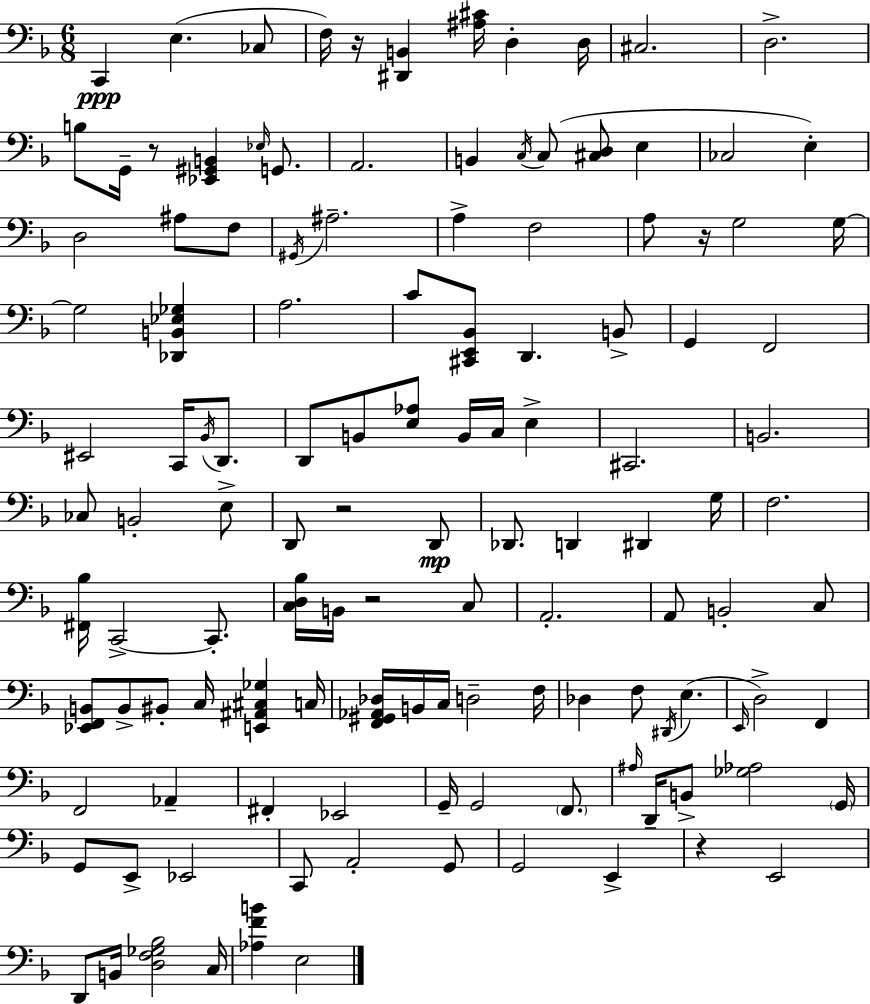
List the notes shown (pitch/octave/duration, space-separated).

C2/q E3/q. Cb3/e F3/s R/s [D#2,B2]/q [A#3,C#4]/s D3/q D3/s C#3/h. D3/h. B3/e G2/s R/e [Eb2,G#2,B2]/q {Eb3/s} G2/e. A2/h. B2/q {C3/s} C3/e [C#3,D3]/e E3/q Cb3/h E3/q D3/h A#3/e F3/e {G#2/s} A#3/h. A3/q F3/h A3/e R/s G3/h G3/s G3/h [Db2,B2,Eb3,Gb3]/q A3/h. C4/e [C#2,E2,Bb2]/e D2/q. B2/e G2/q F2/h E#2/h C2/s {Bb2/s} D2/e. D2/e B2/e [E3,Ab3]/e B2/s C3/s E3/q C#2/h. B2/h. Cb3/e B2/h E3/e D2/e R/h D2/e Db2/e. D2/q D#2/q G3/s F3/h. [F#2,Bb3]/s C2/h C2/e. [C3,D3,Bb3]/s B2/s R/h C3/e A2/h. A2/e B2/h C3/e [Eb2,F2,B2]/e B2/e B#2/e C3/s [E2,A#2,C#3,Gb3]/q C3/s [F2,G#2,Ab2,Db3]/s B2/s C3/s D3/h F3/s Db3/q F3/e {D#2/s} E3/q. {E2/s} D3/h F2/q F2/h Ab2/q F#2/q Eb2/h G2/s G2/h F2/e. {A#3/s} D2/s B2/e [Gb3,Ab3]/h G2/s G2/e E2/e Eb2/h C2/e A2/h G2/e G2/h E2/q R/q E2/h D2/e B2/s [D3,F3,Gb3,Bb3]/h C3/s [Ab3,F4,B4]/q E3/h